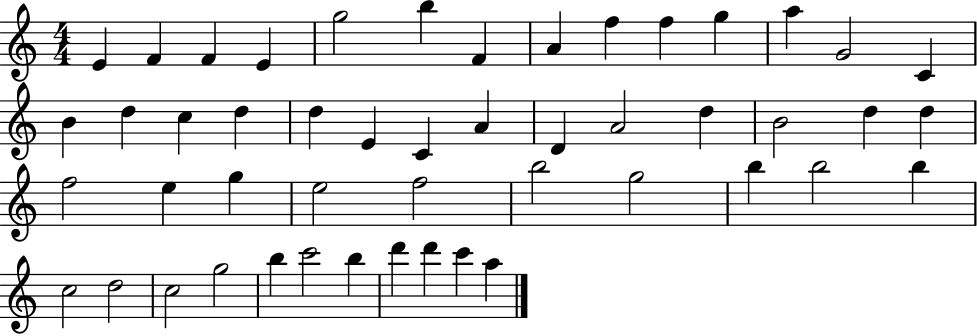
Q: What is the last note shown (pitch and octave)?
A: A5